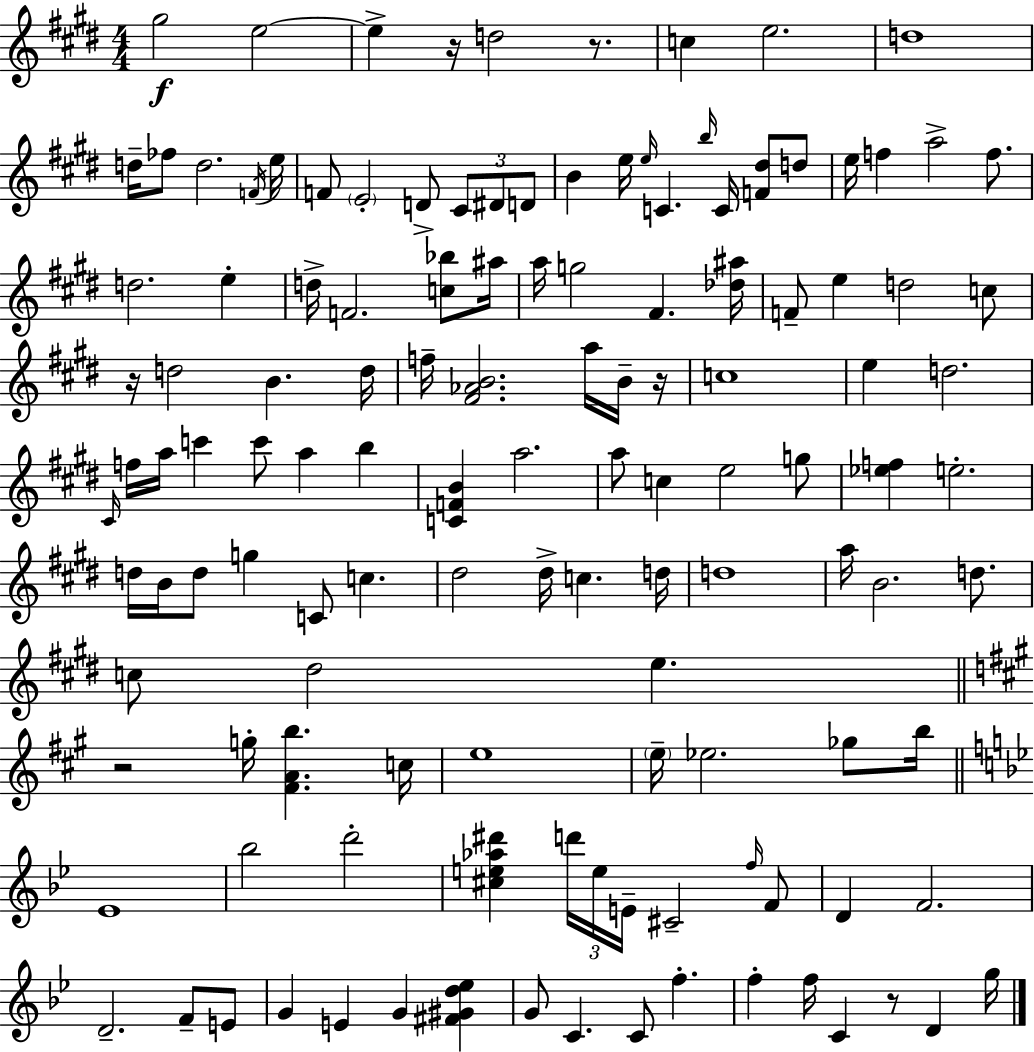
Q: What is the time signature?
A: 4/4